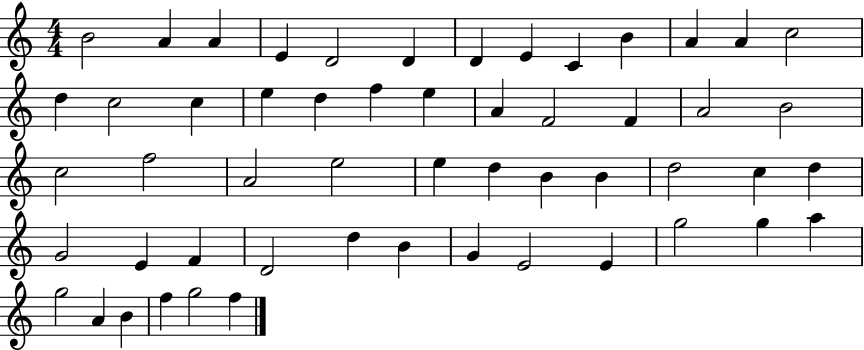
{
  \clef treble
  \numericTimeSignature
  \time 4/4
  \key c \major
  b'2 a'4 a'4 | e'4 d'2 d'4 | d'4 e'4 c'4 b'4 | a'4 a'4 c''2 | \break d''4 c''2 c''4 | e''4 d''4 f''4 e''4 | a'4 f'2 f'4 | a'2 b'2 | \break c''2 f''2 | a'2 e''2 | e''4 d''4 b'4 b'4 | d''2 c''4 d''4 | \break g'2 e'4 f'4 | d'2 d''4 b'4 | g'4 e'2 e'4 | g''2 g''4 a''4 | \break g''2 a'4 b'4 | f''4 g''2 f''4 | \bar "|."
}